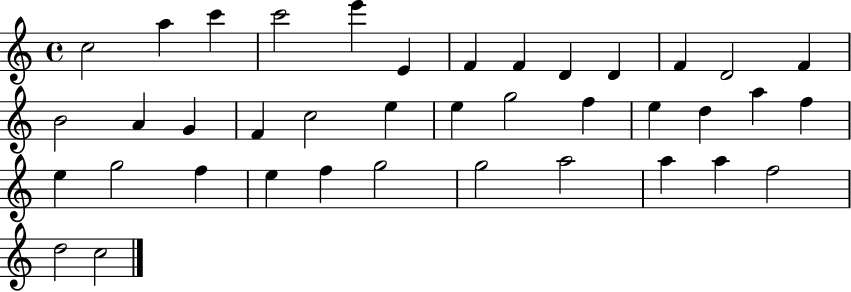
{
  \clef treble
  \time 4/4
  \defaultTimeSignature
  \key c \major
  c''2 a''4 c'''4 | c'''2 e'''4 e'4 | f'4 f'4 d'4 d'4 | f'4 d'2 f'4 | \break b'2 a'4 g'4 | f'4 c''2 e''4 | e''4 g''2 f''4 | e''4 d''4 a''4 f''4 | \break e''4 g''2 f''4 | e''4 f''4 g''2 | g''2 a''2 | a''4 a''4 f''2 | \break d''2 c''2 | \bar "|."
}